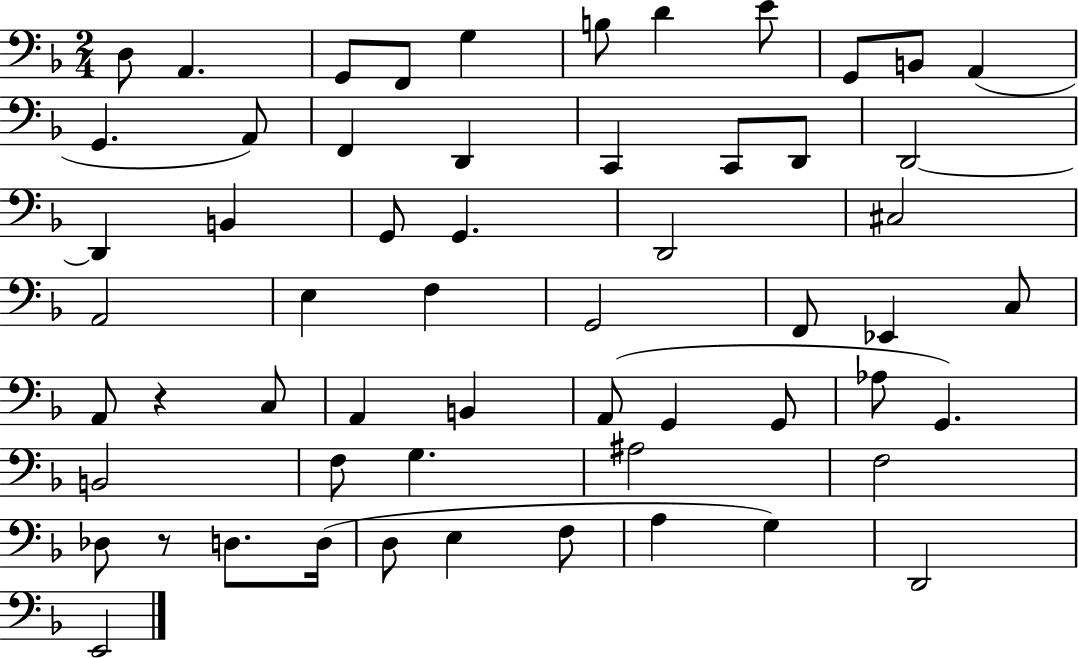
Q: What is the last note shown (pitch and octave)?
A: E2